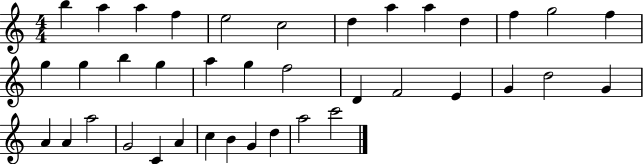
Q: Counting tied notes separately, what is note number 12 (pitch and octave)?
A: G5